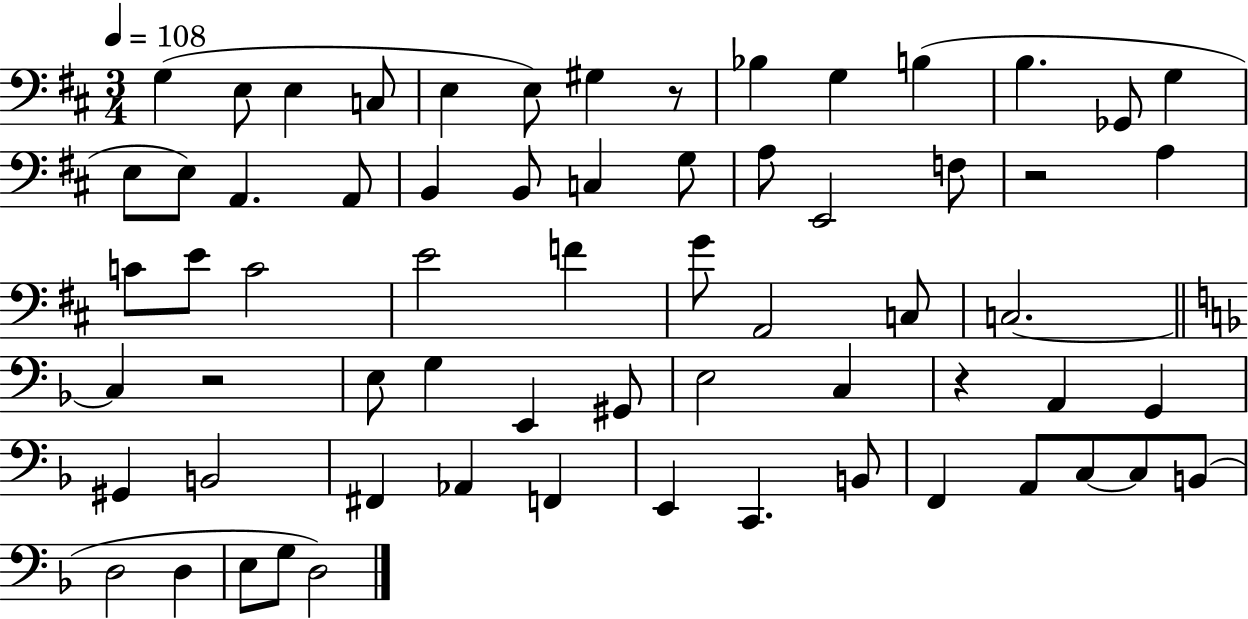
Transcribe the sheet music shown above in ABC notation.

X:1
T:
M:3/4
L:1/8
Q:1/4=108
K:D clef=bass
(G,2 E, E,2 =C, | E,2 E,) ^G,2 z | _B,2 G,2 (=B,2 | B,3 _G,, =G,2 |
E, E,) A,,3 A,, | B,,2 B,, =C,2 G, | A, E,,4 =F, | z4 A,2 |
=C E =C4 | E4 =F2 | G A,,4 =C, | =C,6- ||
K:Dm clef=bass
C,2 z4 | E, G,2 E,,2 ^G,, | E,4 C,2 | z2 A,,2 G,,2 |
^G,,2 =B,,4 | ^F,,2 _A,,2 =F,,2 | E,,2 C,,3 =B,, | F,,2 A,, C,- C, (=B,, |
D,4 D,2 | E, G, D,4) |]